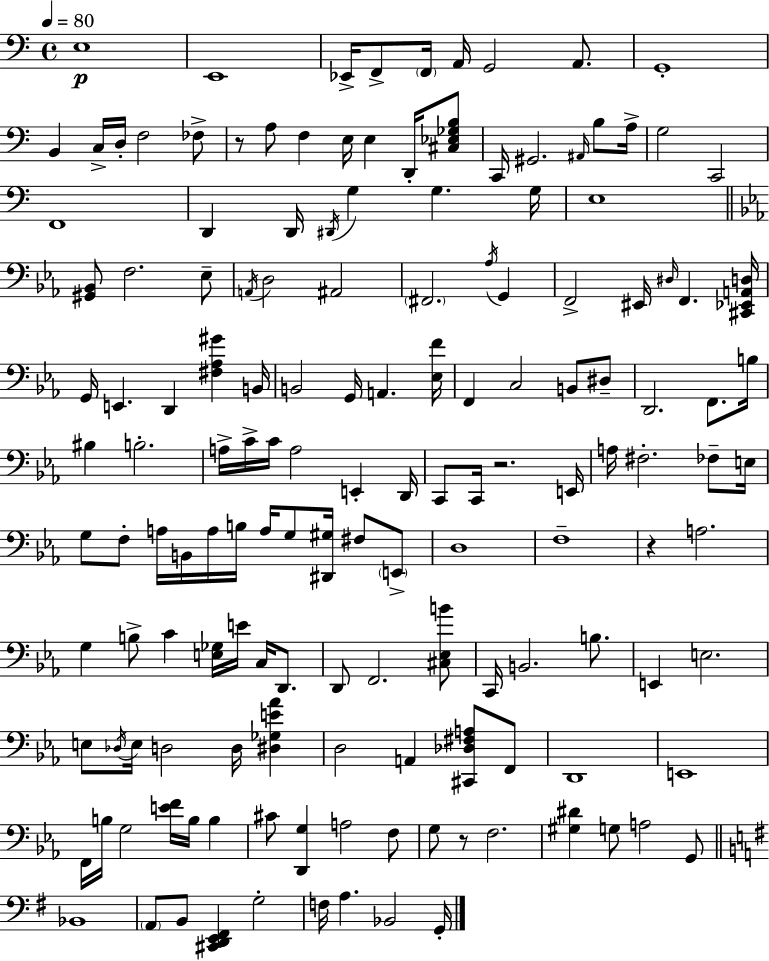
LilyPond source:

{
  \clef bass
  \time 4/4
  \defaultTimeSignature
  \key c \major
  \tempo 4 = 80
  e1\p | e,1 | ees,16-> f,8-> \parenthesize f,16 a,16 g,2 a,8. | g,1-. | \break b,4 c16-> d16-. f2 fes8-> | r8 a8 f4 e16 e4 d,16-. <cis ees ges b>8 | c,16 gis,2. \grace { ais,16 } b8 a16-> | g2 c,2 | \break f,1 | d,4 d,16 \acciaccatura { dis,16 } g4 g4. g16 | e1 | \bar "||" \break \key c \minor <gis, bes,>8 f2. ees8-- | \acciaccatura { a,16 } d2 ais,2 | \parenthesize fis,2. \acciaccatura { aes16 } g,4 | f,2-> eis,16 \grace { dis16 } f,4. <cis, ees, a, d>16 | \break g,16 e,4. d,4 <fis aes gis'>4 b,16 | b,2 g,16 a,4. <ees f'>16 | f,4 c2 b,8 dis8-- | d,2. f,8. b16 | \break bis4 b2.-. | a16-> c'16-> c'16 a2 e,4-. d,16 | c,8 c,16 r2. e,16 | a16 fis2.-. fes8-- e16 | \break g8 f8-. a16 b,16 a16 b16 a16 g8 <dis, gis>16 fis8 \parenthesize e,8-> | d1 | f1-- | r4 a2. | \break g4 b8-> c'4 <e ges>16 e'16 c16 d,8. | d,8 f,2. <cis ees b'>8 | c,16 b,2. b8. | e,4 e2. | \break e8 \acciaccatura { des16 } e16 d2 d16 <dis ges e' aes'>4 | d2 a,4 <cis, des fis a>8 f,8 | d,1 | e,1 | \break f,16 b16 g2 <e' f'>16 b16 b4 | cis'8 <d, g>4 a2 f8 | g8 r8 f2. | <gis dis'>4 g8 a2 g,8 | \break \bar "||" \break \key g \major bes,1 | \parenthesize a,8 b,8 <cis, d, e, fis,>4 g2-. | f16 a4. bes,2 g,16-. | \bar "|."
}